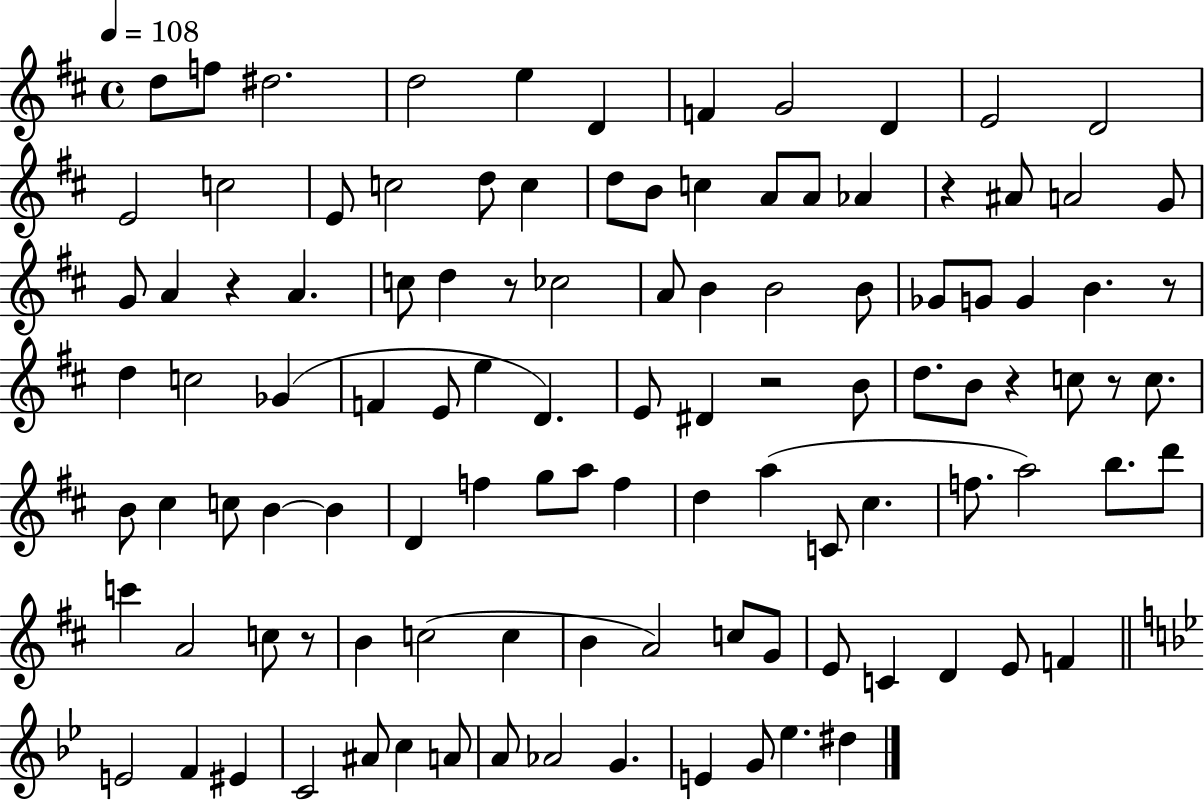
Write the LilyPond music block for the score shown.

{
  \clef treble
  \time 4/4
  \defaultTimeSignature
  \key d \major
  \tempo 4 = 108
  d''8 f''8 dis''2. | d''2 e''4 d'4 | f'4 g'2 d'4 | e'2 d'2 | \break e'2 c''2 | e'8 c''2 d''8 c''4 | d''8 b'8 c''4 a'8 a'8 aes'4 | r4 ais'8 a'2 g'8 | \break g'8 a'4 r4 a'4. | c''8 d''4 r8 ces''2 | a'8 b'4 b'2 b'8 | ges'8 g'8 g'4 b'4. r8 | \break d''4 c''2 ges'4( | f'4 e'8 e''4 d'4.) | e'8 dis'4 r2 b'8 | d''8. b'8 r4 c''8 r8 c''8. | \break b'8 cis''4 c''8 b'4~ b'4 | d'4 f''4 g''8 a''8 f''4 | d''4 a''4( c'8 cis''4. | f''8. a''2) b''8. d'''8 | \break c'''4 a'2 c''8 r8 | b'4 c''2( c''4 | b'4 a'2) c''8 g'8 | e'8 c'4 d'4 e'8 f'4 | \break \bar "||" \break \key bes \major e'2 f'4 eis'4 | c'2 ais'8 c''4 a'8 | a'8 aes'2 g'4. | e'4 g'8 ees''4. dis''4 | \break \bar "|."
}